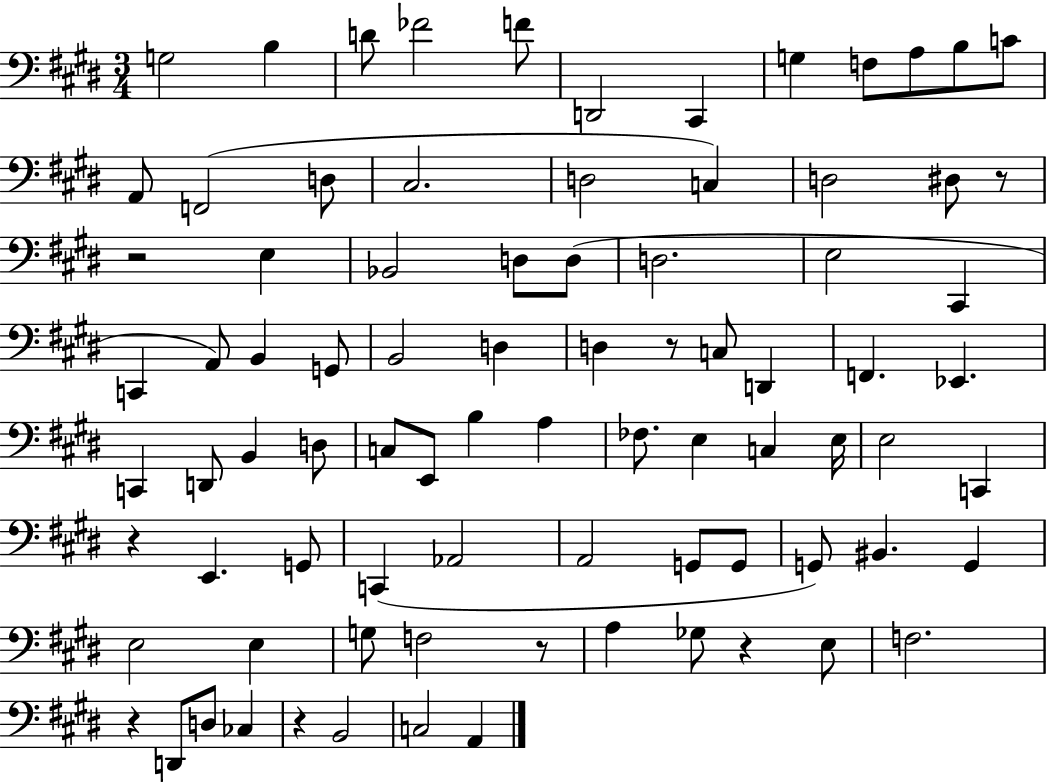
G3/h B3/q D4/e Fb4/h F4/e D2/h C#2/q G3/q F3/e A3/e B3/e C4/e A2/e F2/h D3/e C#3/h. D3/h C3/q D3/h D#3/e R/e R/h E3/q Bb2/h D3/e D3/e D3/h. E3/h C#2/q C2/q A2/e B2/q G2/e B2/h D3/q D3/q R/e C3/e D2/q F2/q. Eb2/q. C2/q D2/e B2/q D3/e C3/e E2/e B3/q A3/q Fb3/e. E3/q C3/q E3/s E3/h C2/q R/q E2/q. G2/e C2/q Ab2/h A2/h G2/e G2/e G2/e B#2/q. G2/q E3/h E3/q G3/e F3/h R/e A3/q Gb3/e R/q E3/e F3/h. R/q D2/e D3/e Cb3/q R/q B2/h C3/h A2/q